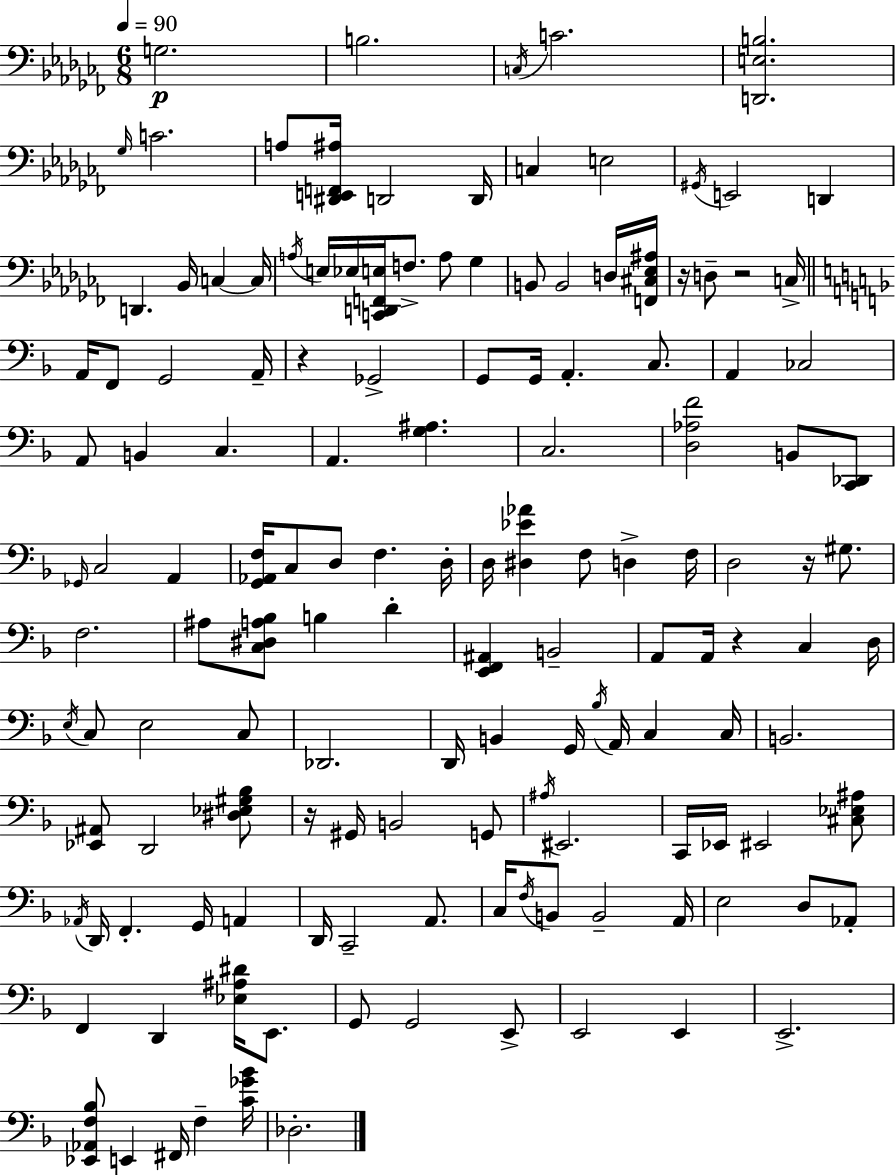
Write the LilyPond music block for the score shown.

{
  \clef bass
  \numericTimeSignature
  \time 6/8
  \key aes \minor
  \tempo 4 = 90
  g2.\p | b2. | \acciaccatura { c16 } c'2. | <d, e b>2. | \break \grace { ges16 } c'2. | a8 <dis, e, f, ais>16 d,2 d,16 | c4 e2 | \acciaccatura { gis,16 } e,2 d,4 | \break d,4. bes,16 c4~ c16 | \acciaccatura { a16 } e16 ees16 <c, d, f, e>16 f8.-> a8 ges4 | b,8 b,2 d16 <f, cis ees ais>16 | r16 d8-- r2 c16-> | \break \bar "||" \break \key d \minor a,16 f,8 g,2 a,16-- | r4 ges,2-> | g,8 g,16 a,4.-. c8. | a,4 ces2 | \break a,8 b,4 c4. | a,4. <g ais>4. | c2. | <d aes f'>2 b,8 <c, des,>8 | \break \grace { ges,16 } c2 a,4 | <g, aes, f>16 c8 d8 f4. d16-. | d16 <dis ees' aes'>4 f8 d4-> f16 | d2 r16 gis8. | \break f2. | ais8 <c dis a bes>8 b4 d'4-. | <e, f, ais,>4 b,2-- | a,8 a,16 r4 c4 d16 | \break \acciaccatura { e16 } c8 e2 c8 | des,2. | d,16 b,4 g,16 \acciaccatura { bes16 } a,16 c4 c16 | b,2. | \break <ees, ais,>8 d,2 <dis ees gis bes>8 | r16 gis,16 b,2 g,8 | \acciaccatura { ais16 } eis,2. | c,16 ees,16 eis,2 <cis ees ais>8 | \break \acciaccatura { aes,16 } d,16 f,4.-. g,16 a,4 | d,16 c,2-- a,8. | c16 \acciaccatura { f16 } b,8 b,2-- a,16 | e2 d8 aes,8-. | \break f,4 d,4 <ees ais dis'>16 e,8. | g,8 g,2 e,8-> | e,2 e,4 | e,2.-> | \break <ees, aes, f bes>8 e,4 fis,16 f4-- <c' ges' bes'>16 | des2.-. | \bar "|."
}